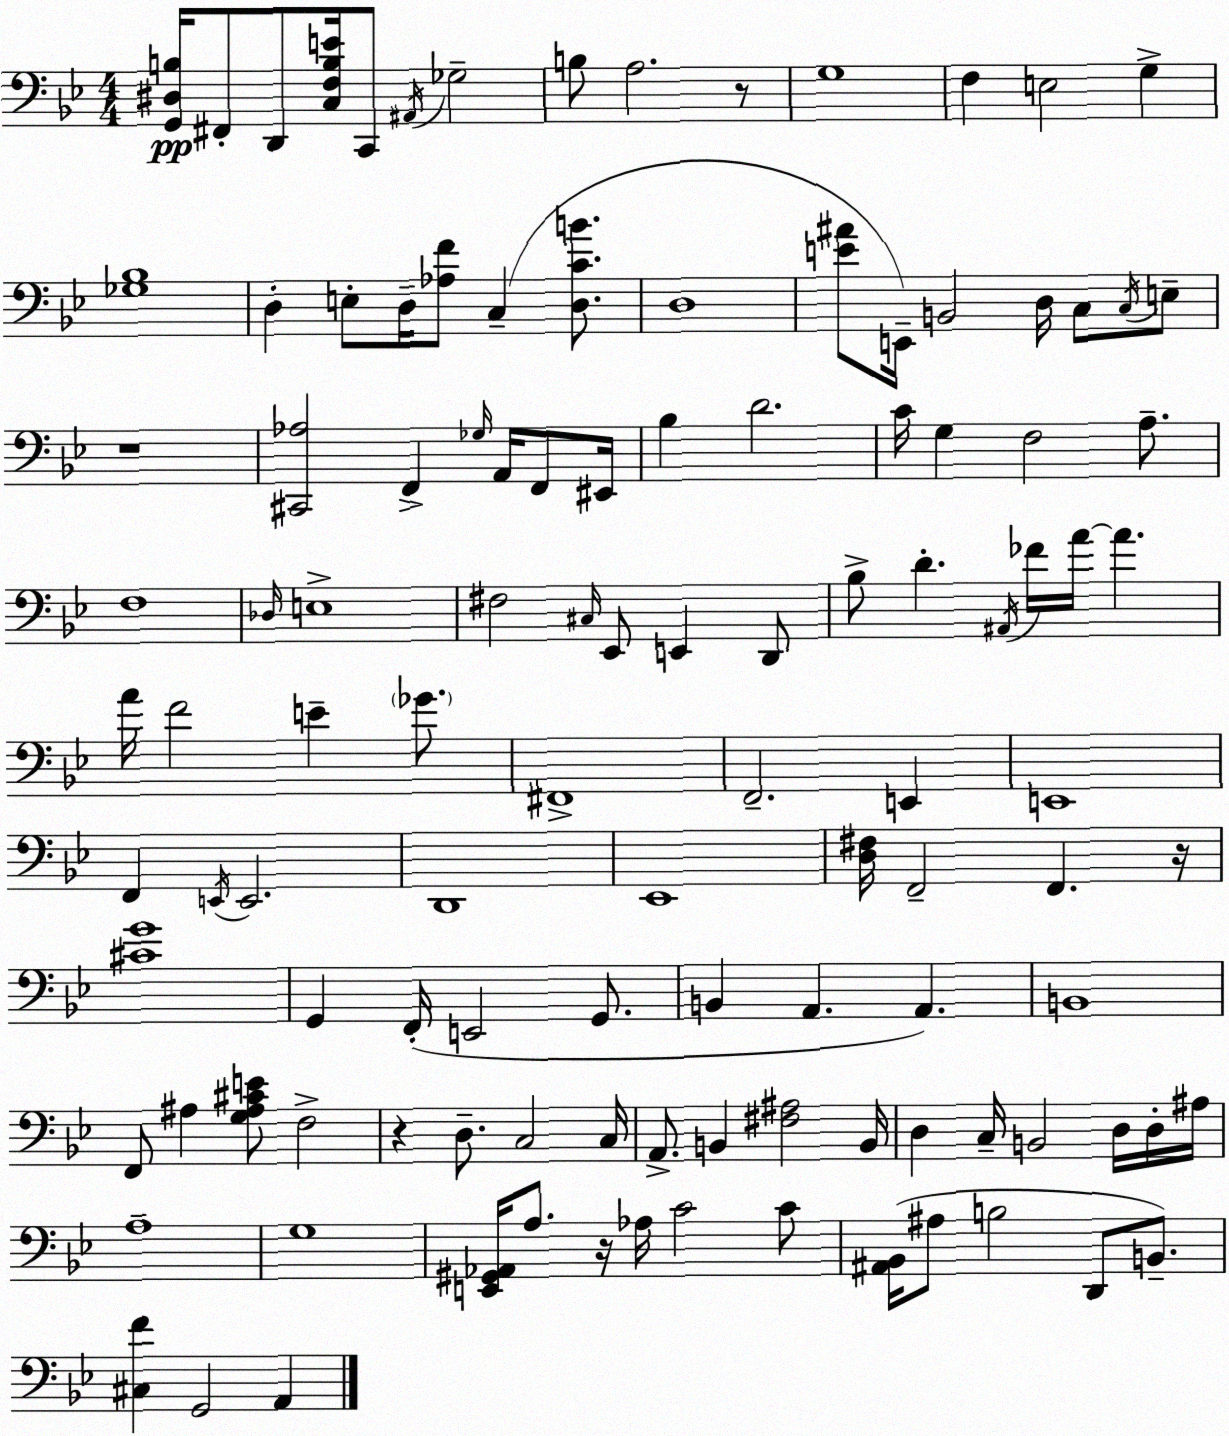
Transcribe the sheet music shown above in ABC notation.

X:1
T:
M:4/4
L:1/8
K:Bb clef=bass
!pp![G,,^D,=B,]/2 .^F,, =D,, [C,=F,=B,=E]/2 C,, {/^A,,/2} !tenuto!_G,4 | =B, A,6 z | G,8 | F,2 =E,4 !accent!G,2 |
[_G,B,]8 | .D,2 .=E, !tenuto!D,/2 [_A,F] (!tenuto!C,2 [D,C=B]3/2 | D,8 | [=E^A] !tenuto!=E,,/2) =B,,4 D,/2 C, {/C,/2} !tenuto!=E, |
z8 | [^C,,_A,]4 !accent!F,,2 {_G,/2} =A,,/2 F,, ^E,,/2 | B,2 D6 | C/2 G,2 F,4 !tenuto!A,3/2 |
F,8 | {_D,/2} !accent!=E,8 | ^F,4 {^C,/2} E,, =E,,2 D,, | !accent!B, .D3 {/^A,,/2} _F/2 =A/2- =A3 |
A/2 F4 !tenuto!=E2 _G3/2 | !accent!^F,,8 | !tenuto!F,,6 =E,,2 | =E,,8 |
F,,2 {/=E,,/2} =E,,6 | D,,8 | E,,8 | [D,^F,]/2 !tenuto!=F,,4 =F,,3 z/2 |
[^CG]8 | G,,2 (.F,,/2 =E,,4 G,,3/2 | =B,,2 A,,3 A,,3) | =B,,8 |
F,, ^A,2 [G,^A,^C=E] !accent!F,4 | z2 !tenuto!D,3/2 C,4 C,/2 | !accent!A,,3/2 =B,,2 [^F,^A,]4 =B,,/2 | D,2 !tenuto!C,/2 =B,,4 D,/2 .D,/2 ^A,/2 |
!tenuto!A,8 | G,8 | [=E,,^G,,_A,,]/2 =A,3/2 z/2 _A,/2 C4 C | ([^A,,B,,]/2 ^A, =B,4 D,, !tenuto!=B,,3/2) |
[^C,F]2 G,,4 A,,2 |]